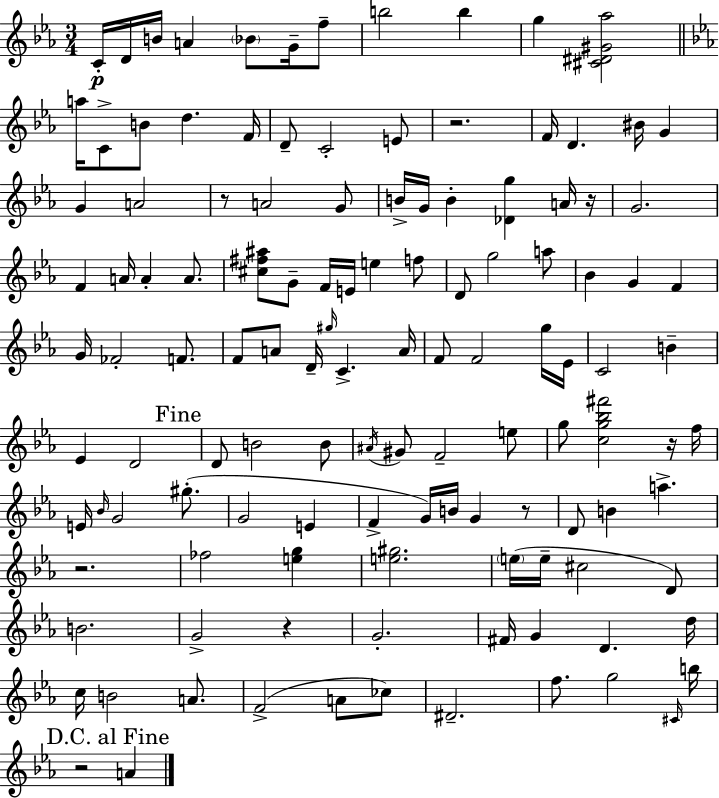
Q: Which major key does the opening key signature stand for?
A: Eb major